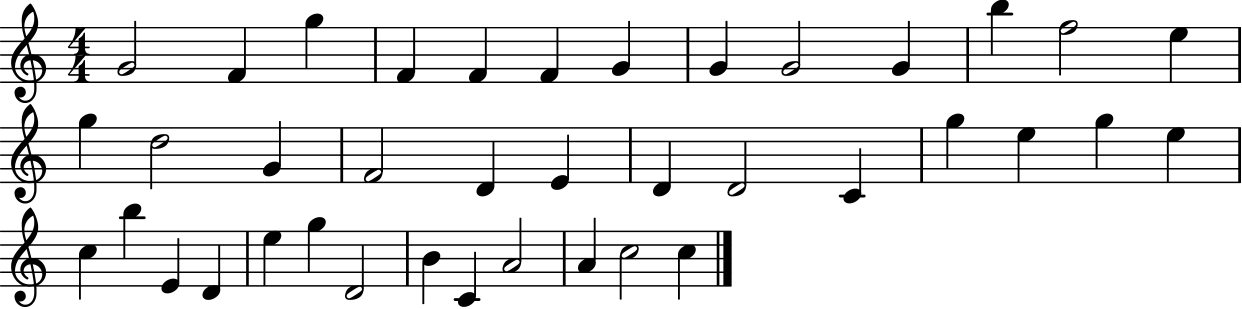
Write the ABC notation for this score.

X:1
T:
M:4/4
L:1/8
K:C
G4 F2 g2 | F2 F2 F2 G2 | G2 G4 G2 | b2 f4 e2 |
g2 d4 G2 | F4 D2 E2 | D2 D4 C2 | g2 e2 g2 e2 |
c2 b2 E2 D2 | e2 g2 D4 | B2 C2 A4 | A2 c4 c2 |]